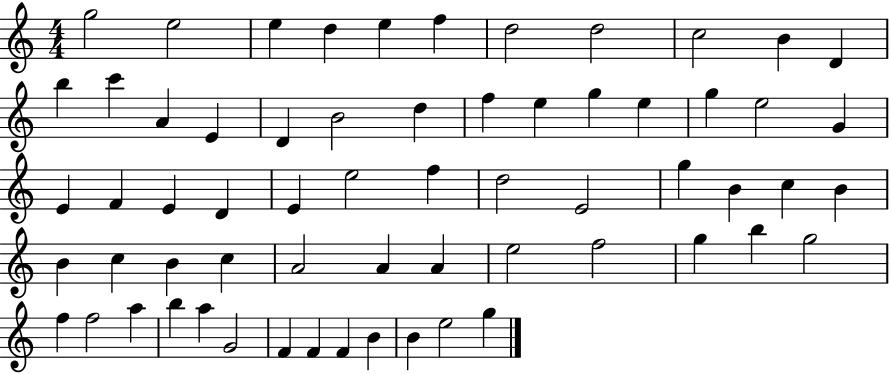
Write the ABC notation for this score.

X:1
T:
M:4/4
L:1/8
K:C
g4 e4 | e2 d2 e2 f2 | d4 d4 | c4 B2 D2 |
b2 c'2 A2 E2 | D2 B4 d2 | f2 e2 g2 e2 | g2 e4 G2 |
E2 F2 E2 D2 | E2 e4 f2 | d4 E4 | g2 B2 c2 B2 |
B2 c2 B2 c2 | A4 A2 A2 | e4 f4 | g2 b2 g4 |
f2 f4 a2 | b2 a2 G4 | F2 F2 F2 B2 | B2 e4 g2 |]